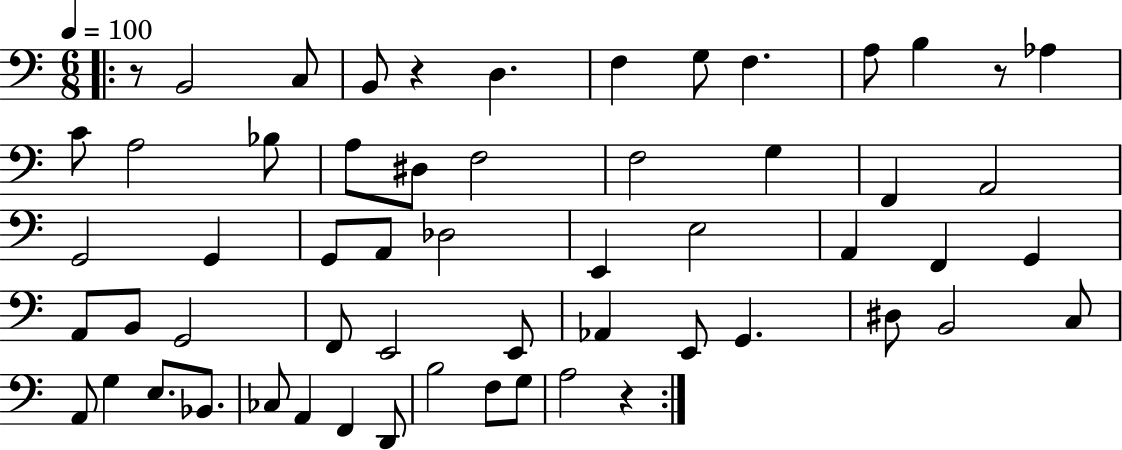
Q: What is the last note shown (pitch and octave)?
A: A3